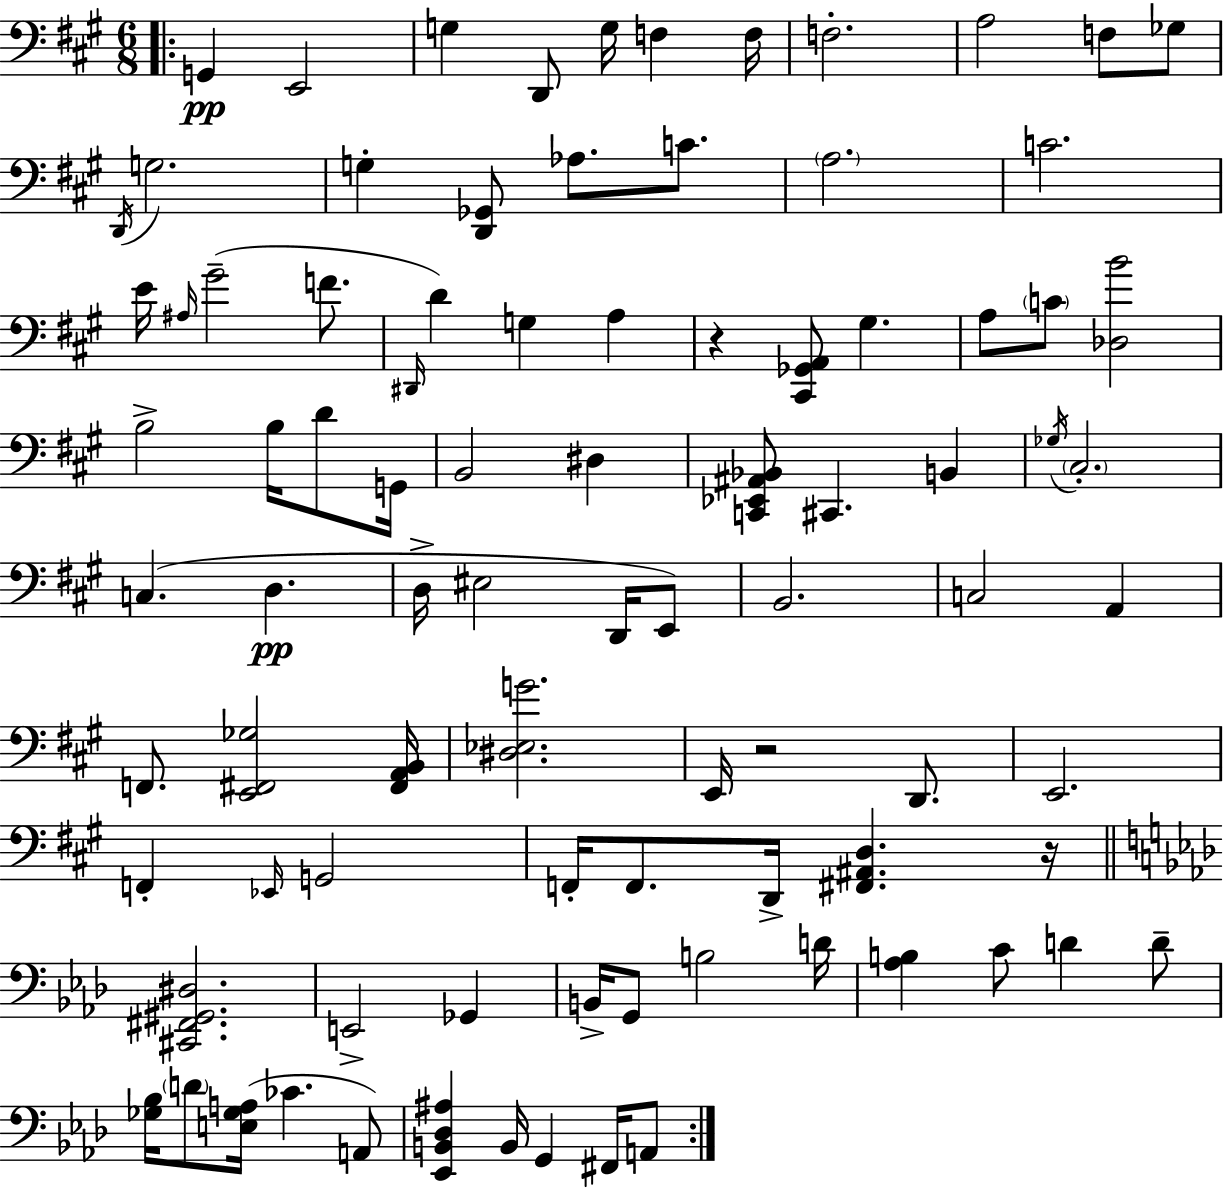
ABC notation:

X:1
T:
M:6/8
L:1/8
K:A clef=bass
|: !pp!=G,,2 E,,4 | =G,2 D,, =G,/2 =F,2 =F,/2 | .=F,6 | A,4 =F, _G, |
{/D,,/2} =G,6 | .=G,2 [D,,_G,,] _A,3/2 =C3/2 | A,6 | =C6 |
E/2 {^A,/2} (!tenuto!G4 =F3/2 | {^D,,/2} =D2) =G,2 A,2 | z2 [C,,_G,,A,,] ^G,3 | A, =C [_D,B]4 |
!accent!B,4 B,/2 D =G,,/2 | B,,4 ^D,2 | [=C,,_E,,^A,,_B,,] ^C,,3 =B,,2 | {/_G,/2} .C,6 |
(=C,3 !pp!D,3 | !accent!D,/2 ^E,4 D,,/2 =E,,) | B,,6 | =C,4 A,,2 |
=F,,3/2 [E,,^F,,_G,]4 [^F,,A,,B,,]/2 | [^D,_E,=G]6 | E,,/2 z4 D,,3/2 | E,,6 |
.=F,,2 {_E,,/2} =G,,4 | .=F,,/2 =F,,3/2 !accent!D,,/2 [^F,,^A,,D,]3 z/2 ||
K:Fm clef=bass
[^C,,^F,,^G,,^D,]6 | !accent!=E,,4 _G,,2 | !accent!=B,,/2 G,, =B,4 =D/2 | [A,=B,]2 C =D2 !tenuto!=D |
[_G,B,]/2 =D ([=E,_G,=A,]/2 _C3 =A,,) | [E,,=B,,D,^A,]2 =B,,/2 G,,2 ^F,,/2 =A,, :|